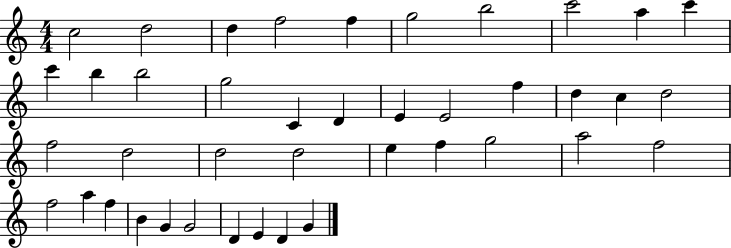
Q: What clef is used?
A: treble